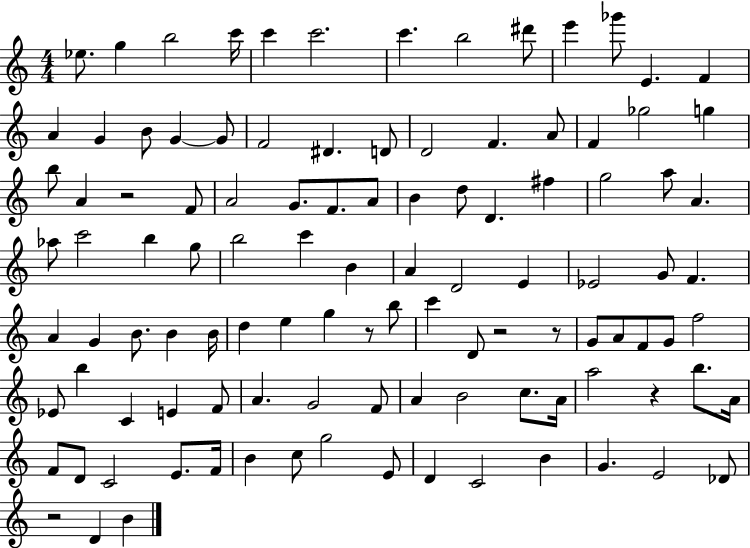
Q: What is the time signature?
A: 4/4